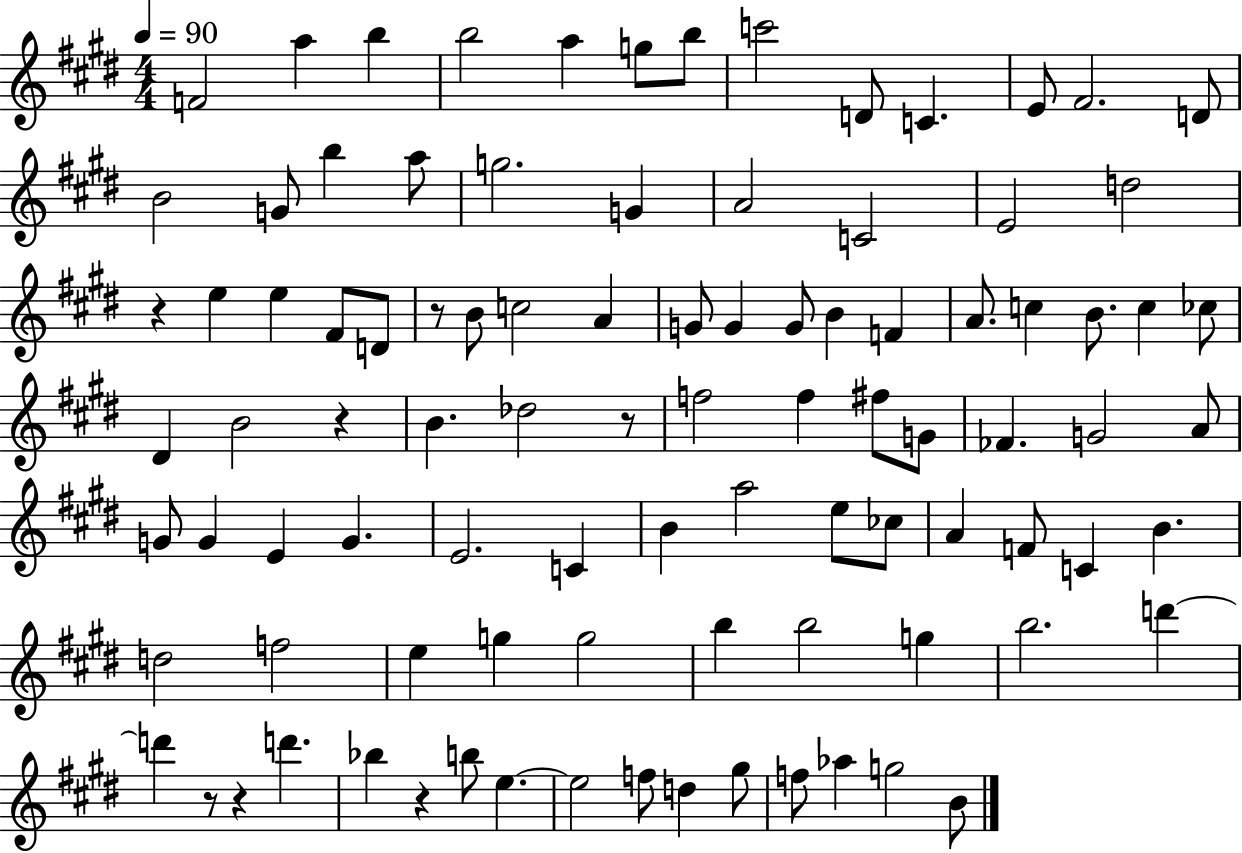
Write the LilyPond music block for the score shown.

{
  \clef treble
  \numericTimeSignature
  \time 4/4
  \key e \major
  \tempo 4 = 90
  f'2 a''4 b''4 | b''2 a''4 g''8 b''8 | c'''2 d'8 c'4. | e'8 fis'2. d'8 | \break b'2 g'8 b''4 a''8 | g''2. g'4 | a'2 c'2 | e'2 d''2 | \break r4 e''4 e''4 fis'8 d'8 | r8 b'8 c''2 a'4 | g'8 g'4 g'8 b'4 f'4 | a'8. c''4 b'8. c''4 ces''8 | \break dis'4 b'2 r4 | b'4. des''2 r8 | f''2 f''4 fis''8 g'8 | fes'4. g'2 a'8 | \break g'8 g'4 e'4 g'4. | e'2. c'4 | b'4 a''2 e''8 ces''8 | a'4 f'8 c'4 b'4. | \break d''2 f''2 | e''4 g''4 g''2 | b''4 b''2 g''4 | b''2. d'''4~ | \break d'''4 r8 r4 d'''4. | bes''4 r4 b''8 e''4.~ | e''2 f''8 d''4 gis''8 | f''8 aes''4 g''2 b'8 | \break \bar "|."
}